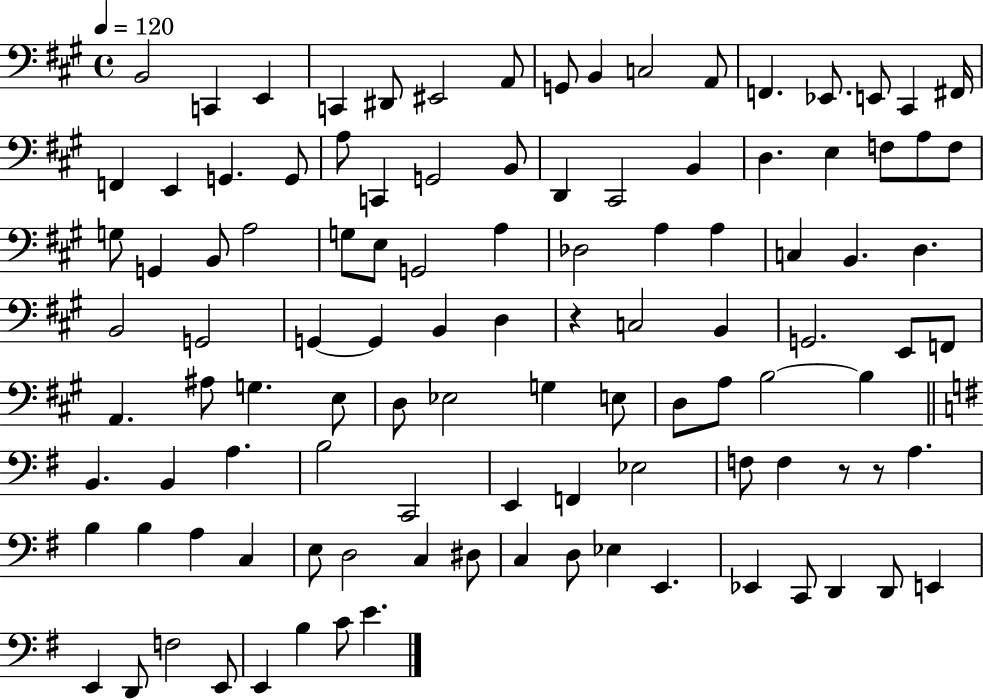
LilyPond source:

{
  \clef bass
  \time 4/4
  \defaultTimeSignature
  \key a \major
  \tempo 4 = 120
  b,2 c,4 e,4 | c,4 dis,8 eis,2 a,8 | g,8 b,4 c2 a,8 | f,4. ees,8. e,8 cis,4 fis,16 | \break f,4 e,4 g,4. g,8 | a8 c,4 g,2 b,8 | d,4 cis,2 b,4 | d4. e4 f8 a8 f8 | \break g8 g,4 b,8 a2 | g8 e8 g,2 a4 | des2 a4 a4 | c4 b,4. d4. | \break b,2 g,2 | g,4~ g,4 b,4 d4 | r4 c2 b,4 | g,2. e,8 f,8 | \break a,4. ais8 g4. e8 | d8 ees2 g4 e8 | d8 a8 b2~ b4 | \bar "||" \break \key e \minor b,4. b,4 a4. | b2 c,2 | e,4 f,4 ees2 | f8 f4 r8 r8 a4. | \break b4 b4 a4 c4 | e8 d2 c4 dis8 | c4 d8 ees4 e,4. | ees,4 c,8 d,4 d,8 e,4 | \break e,4 d,8 f2 e,8 | e,4 b4 c'8 e'4. | \bar "|."
}